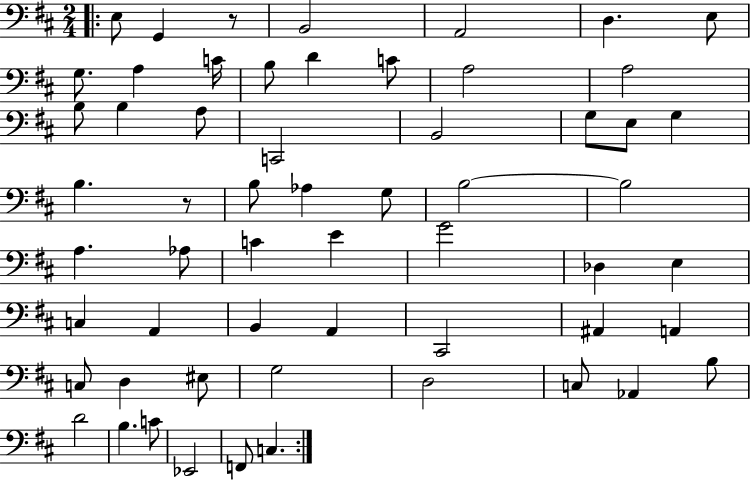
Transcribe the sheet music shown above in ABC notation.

X:1
T:
M:2/4
L:1/8
K:D clef=bass
|: E, G,,2 z | B,,4 | A,,4 | D,3 E, |
G,3/2 A,2 =C/2 | B, D2 =C | A,4 | A,4 |
B, B,2 A, | =C,,4 | B,,4 | G, E, G,2 |
B,3 z | B, _A,2 G, | B,4- | B,4 |
A,3 _A, | =C2 E2 | G4 | _D,2 E,2 |
=C,2 A,,2 | B,,2 A,,2 | C,,4 | ^A,,2 =A,,2 |
=C, D,2 ^E, | G,4 | D,4 | =C, _A,,2 B, |
D4 | B,3 =C | _E,,4 | =F,, =C,3 :|